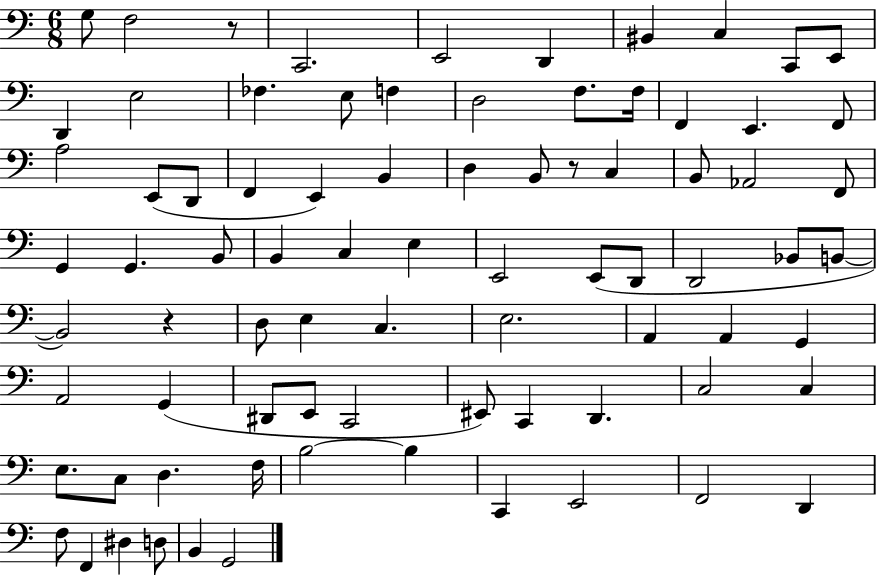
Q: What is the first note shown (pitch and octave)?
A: G3